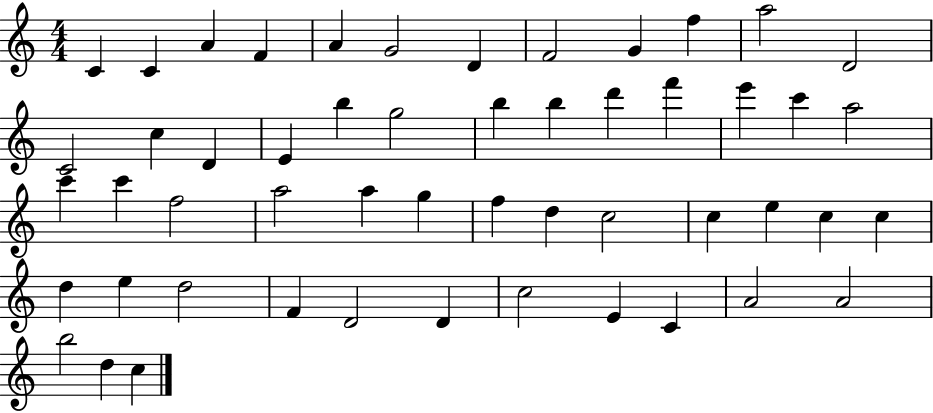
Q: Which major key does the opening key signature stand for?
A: C major